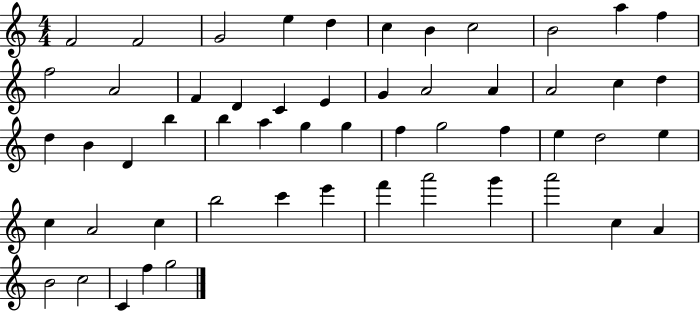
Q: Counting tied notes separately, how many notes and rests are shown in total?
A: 54